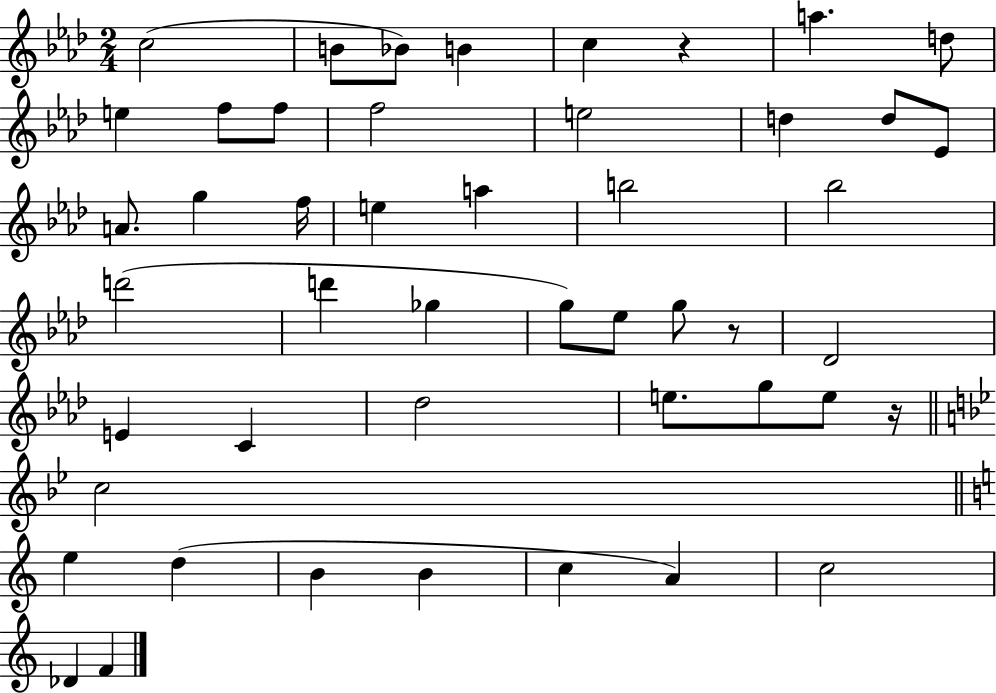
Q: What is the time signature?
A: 2/4